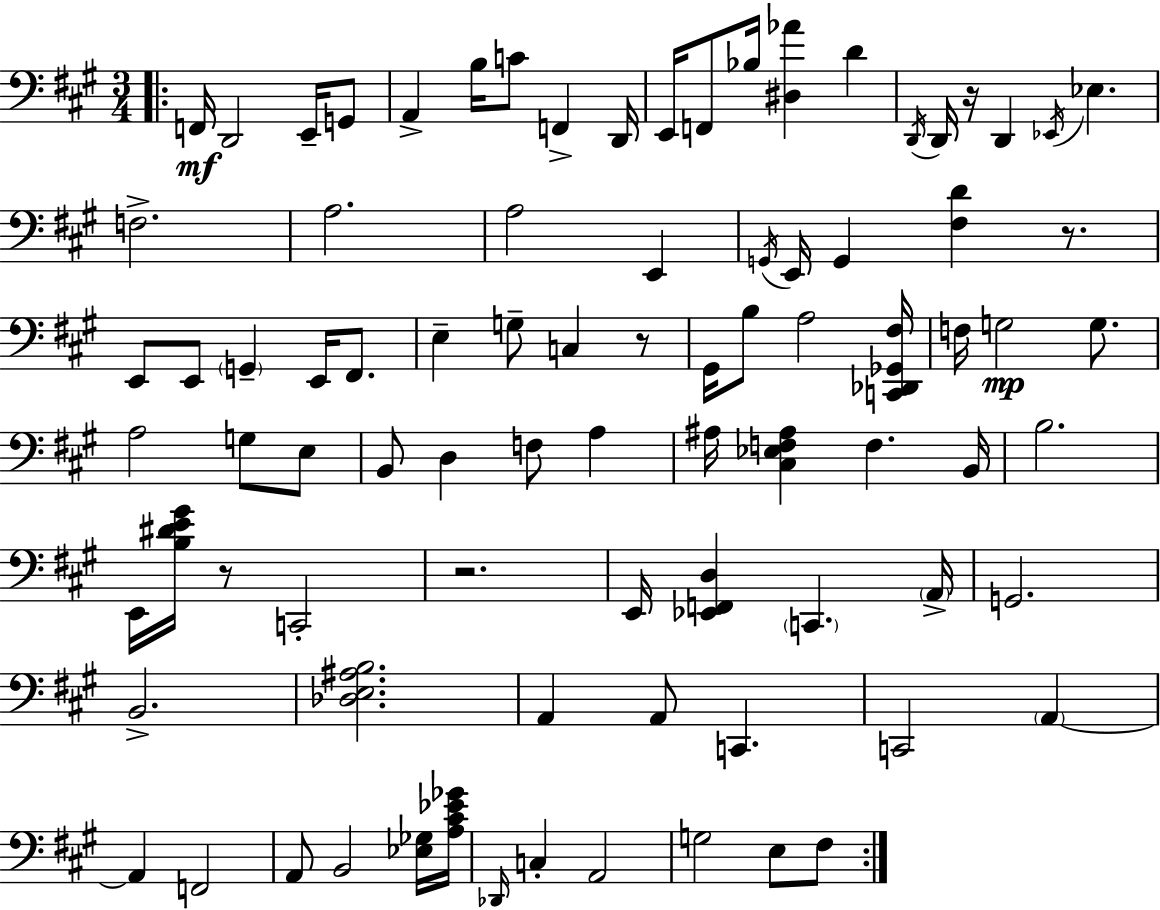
{
  \clef bass
  \numericTimeSignature
  \time 3/4
  \key a \major
  \repeat volta 2 { \bar ".|:" f,16\mf d,2 e,16-- g,8 | a,4-> b16 c'8 f,4-> d,16 | e,16 f,8 bes16 <dis aes'>4 d'4 | \acciaccatura { d,16 } d,16 r16 d,4 \acciaccatura { ees,16 } ees4. | \break f2.-> | a2. | a2 e,4 | \acciaccatura { g,16 } e,16 g,4 <fis d'>4 r8. | \break e,8 e,8 \parenthesize g,4-- e,16 fis,8. | e4-- g8-- c4 r8 | gis,16 b8 a2 <c, des, ges, fis>16 | f16 g2\mp g8. | \break a2 g8 e8 | b,8 d4 f8 a4 | ais16 <cis ees f ais>4 f4. b,16 | b2. | \break e,16 <b dis' e' gis'>16 r8 c,2-. | r2. | e,16 <ees, f, d>4 \parenthesize c,4. \parenthesize a,16-> | g,2. | \break b,2.-> | <des e ais b>2. | a,4 a,8 c,4. | c,2 \parenthesize a,4~ | \break a,4 f,2 | a,8 b,2 <ees ges>16 <a cis' ees' ges'>16 | \grace { des,16 } c4-. a,2 | g2 e8 fis8 | \break }
}